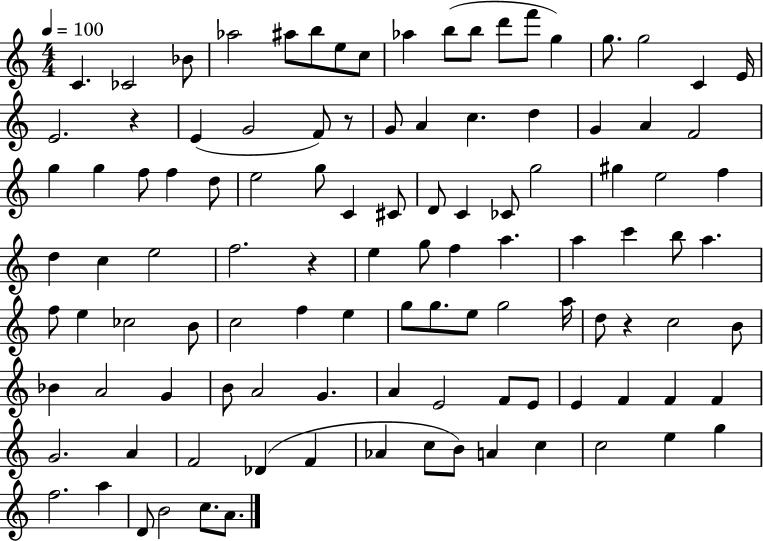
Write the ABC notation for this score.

X:1
T:
M:4/4
L:1/8
Q:1/4=100
K:C
C3 _C4 _B | _a4 ^a b e c | _a2 (b b d' f' g2) | g3/2 g4 C2 E/2 |
E6 z2 | (E2 G4 F) z | G A2 c3 d2 | G2 A2 F4 |
g2 g2 f f2 d | e4 g C2 ^C | D C2 _C g4 | ^g2 e4 f2 |
d2 c2 e4 | f6 z2 | e2 g f2 a3 | a2 c'2 b a3 |
f e2 _c4 B | c4 f2 e2 | g g3/2 e g4 a/2 | d z2 c4 B |
_B2 A4 G2 | B A4 G3 | A2 E4 F E | E2 F2 F2 F2 |
G6 A2 | F4 (_D2 F2 | _A2 c B) =A2 c2 | c4 e2 g2 |
f6 a2 | D B4 c3/2 A3/2 |]